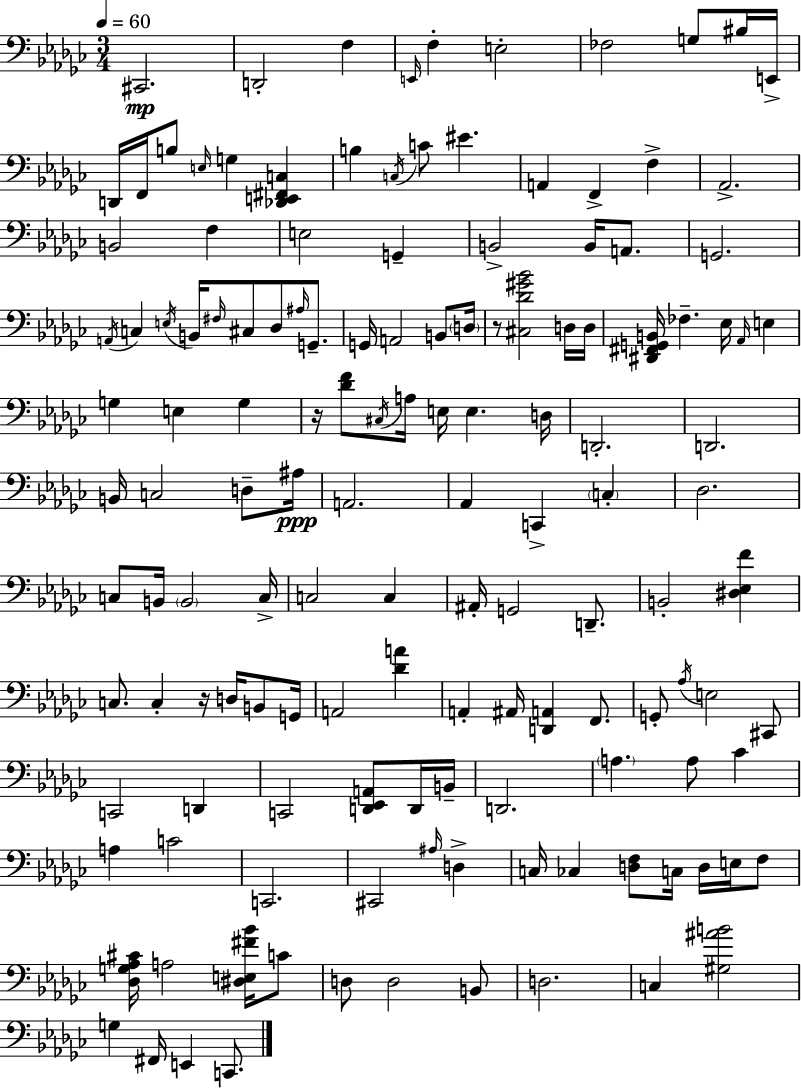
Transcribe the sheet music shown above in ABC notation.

X:1
T:
M:3/4
L:1/8
Q:1/4=60
K:Ebm clef=bass
!mp!^C,,6 | .=D,,4 F,2 | {=E,,/2} .F,2 .=E,4 | _F,4 =G, ^B,/2 !accent!=E,,/2 |
=D,,/2 F,,/2 =B, {=E,/2} =G,2 [_D,,=E,,^F,,=C,]2 | =B,2 {/=C,/2} =C ^E3 | =A,,2 !accent!F,,2 !accent!F,2 | !accent!A,,6 |
=B,,4 F,2 | =E,4 !tenuto!=G,,2 | !accent!=B,,4 =B,,/2 =A,,3/2 | =G,,6 |
{/=A,,/2} =C,2 {/=E,/2} =B,,/2 {^F,/2} ^C, D, {^A,/2} !tenuto!=G,,3/2 | =G,,/2 =A,,4 =B,, =D,/2 | z [^C,D^GB]4 =D,/2 =D,/2 | [^D,,^F,,=G,,=B,,]/2 !tenuto!_F,3 E,/2 {A,,/2} =E,2 |
=G,2 =E,2 =G,2 | z/2 [DF] {/^C,/2} =A,/2 =E,/2 =E,3 =D,/2 | .=D,,6 | =D,,6 |
=B,,/2 =C,4 !tenuto!=D, !ppp!^A,/2 | =A,,6 | A,,2 !accent!=C,,2 .=C,2 | D,6 |
=C, =B,,/2 =B,,4 !accent!=C,/2 | =C,4 =C,2 | .^A,,/2 =G,,4 !tenuto!=D,,3/2 | .=B,,4 [^D,E,F]2 |
=C,3/2 .=C,2 z/2 =D,/2 =B,, =G,,/2 | =A,,4 [D=A]2 | .=A,,2 ^A,,/2 [=D,,=A,,]2 F,,3/2 | .=G,, {/A,/2} =E,4 ^C,, |
=C,,4 =D,,2 | =C,,4 [=D,,E,,=A,,] =D,,/2 !tenuto!=B,,/2 | =D,,6 | =A,3 =A, C2 |
=A,2 =C4 | =C,,6 | ^C,,4 {^A,/2} !accent!=D,2 | =C,/2 _C,2 [=D,F,] =C,/2 =D,/2 =E,/2 F, |
[D,=G,A,^C]/2 =A,4 [^D,=E,^FB]/2 =C | =D, =D,4 =B,, | =D,6 | =C,2 [^G,^A=B]4 |
=G,2 ^F,,/2 =E,,2 =C,,3/2 |]